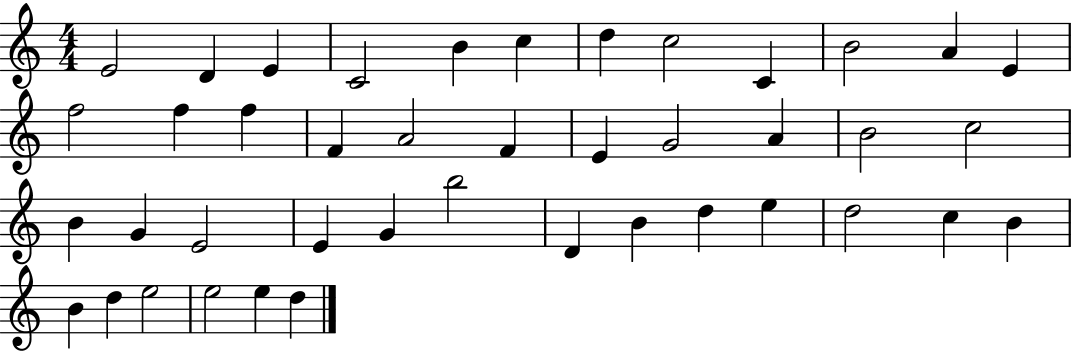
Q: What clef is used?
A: treble